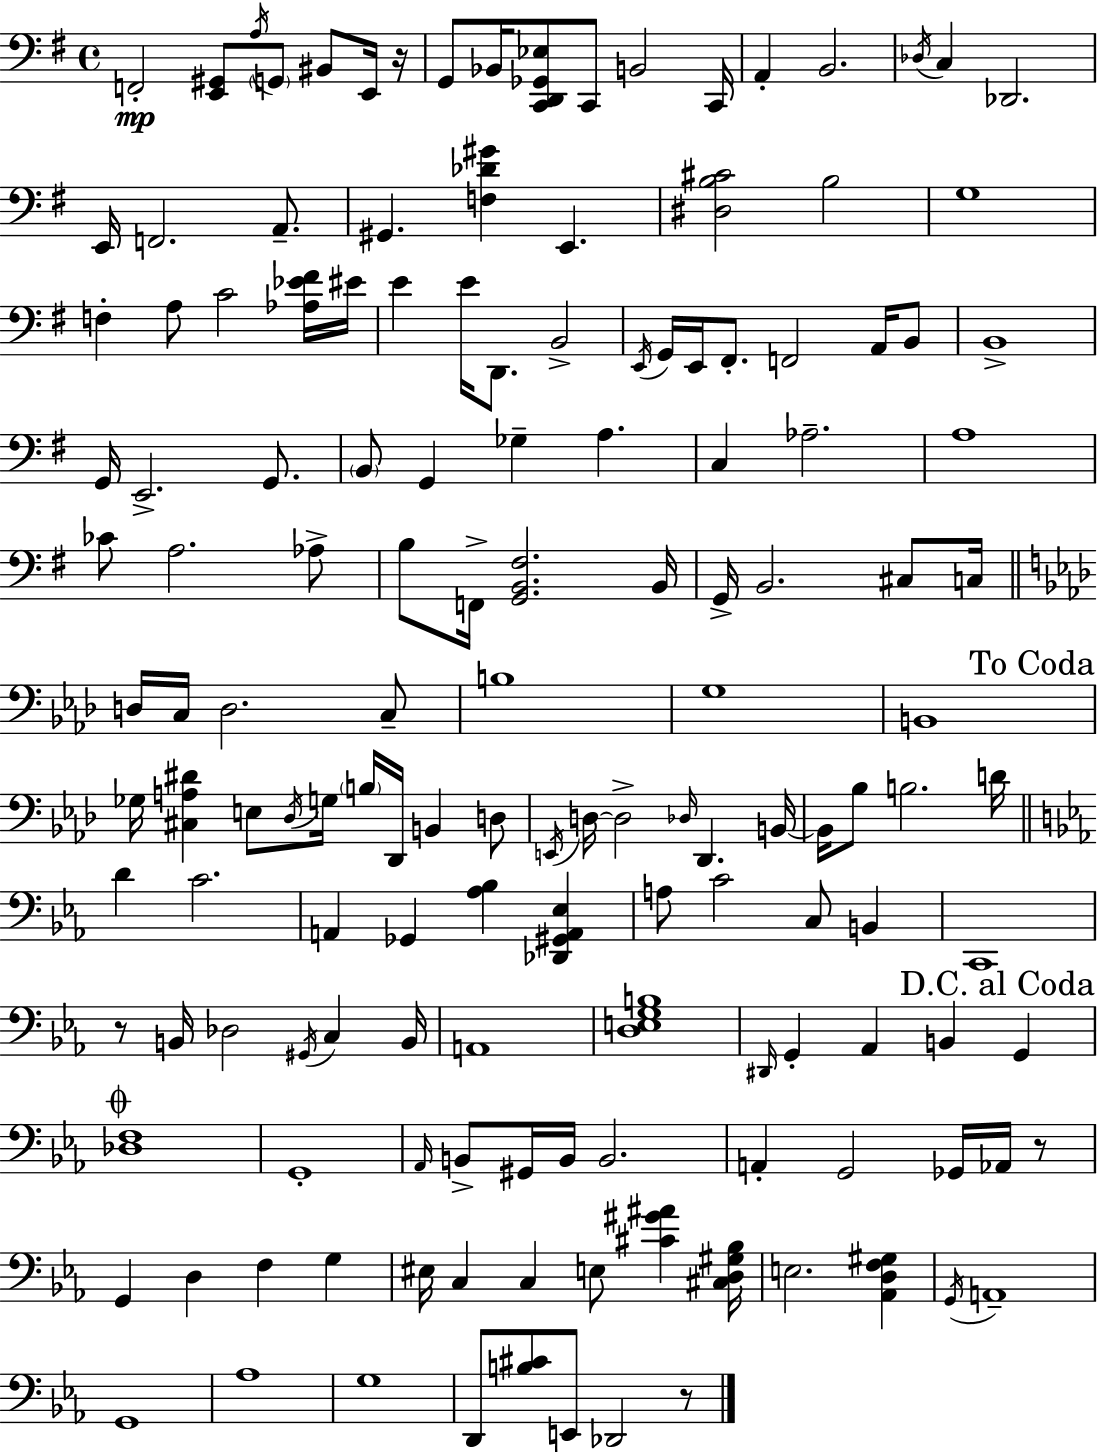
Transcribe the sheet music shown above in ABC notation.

X:1
T:
M:C
L:1/8
K:Em clef=bass
!mp!.=F,,4 [E,,^G,,] {/A,/2} =G,, ^B,, E,,/2 z/2 | G,, _B,,/2 [C,,D,,_G,,_E,] C,, =B,,4 C,,/2 | .A,,2 B,,6 | {/_D,/2} C,2 _D,,6 |
E,,/2 =F,,6 !tenuto!A,,3/2 | ^G,,3 [=F,_D^G]2 E,,3 | [^D,B,^C]4 B,4 | G,8 |
.=F,2 A, C4 [_A,_E^F]/2 ^E/2 | E2 E/2 D,,3/2 !accent!B,,4 | {/E,,/2} G,,/2 E,,/2 .F,,3/2 =F,,4 A,,/2 B,, | !accent!B,,8 |
G,,/2 !accent!E,,6 G,,3/2 | B,, G,,2 !tenuto!_G,2 A,3 | C,2 !tenuto!_A,6 | A,8 |
_C A,6 !accent!_A, | B, !accent!=F,,/2 [G,,B,,^F,]6 B,,/2 | !accent!G,,/2 B,,6 ^C, =C,/2 ||
K:Ab clef=bass
=D,/2 C,/2 =D,6 !tenuto!C, | =B,8 | G,8 | =B,,8 "^To Coda"|
_G,/2 [^C,=A,^D]2 =E, {/_D,/2} =G,/2 =B,/2 _D,,/2 =B,,2 =D, | {/=E,,/2} =D,/2- !accent!=D,4 {_D,/2} _D,,3 =B,,/2- | =B,,/2 _B, =B,6 =D/2 ||
K:Eb clef=bass
D2 C6 | =A,,2 _G,,2 [_A,B,]2 [_D,,^G,,=A,,E,]2 | =A, C4 C, =B,,2 | C,,8 |
z =B,,/2 _D,4 {/^G,,/2} C,2 =B,,/2 | =A,,8 | [D,=E,G,=B,]8 | {^D,,/2} .G,,2 A,,2 =B,,2 G,,2 "^D.C. al Coda"|
!coda![_D,F,]8 | .G,,8 | {A,,/2} !accent!=B,, ^G,,/2 =B,,/2 =B,,6 | .=A,,2 G,,4 _G,,/2 _A,,/2 z |
G,,2 D,2 F,2 G,2 | ^E,/2 C,2 C,2 =E, [^C^G^A]2 [^C,D,^G,B,]/2 | =E,6 [A,,D,F,^G,]2 | {/G,,/2} !tenuto!=A,,8 |
G,,8 | A,8 | G,8 | D,, [=B,^C] =E,, _D,,4 z |]